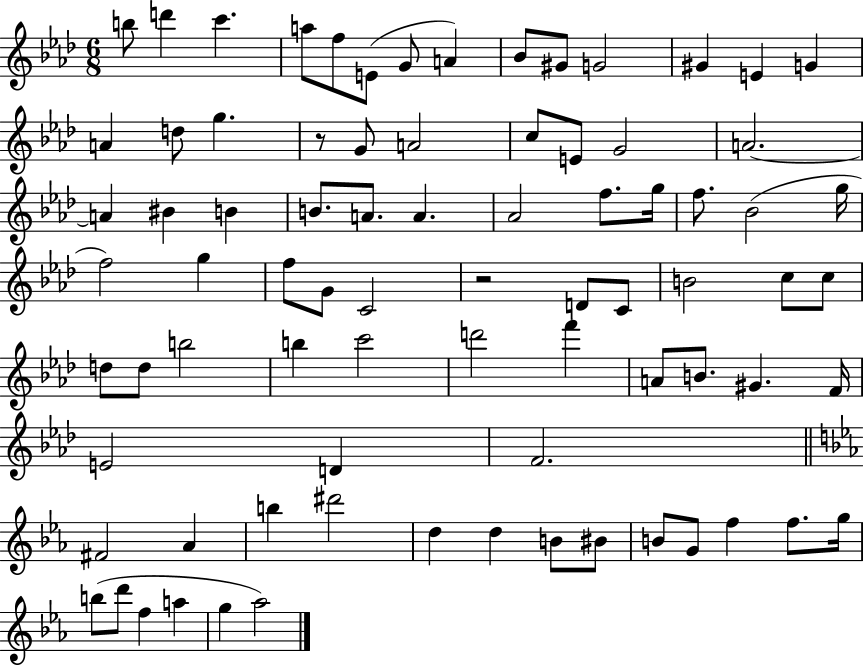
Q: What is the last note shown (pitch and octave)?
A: Ab5